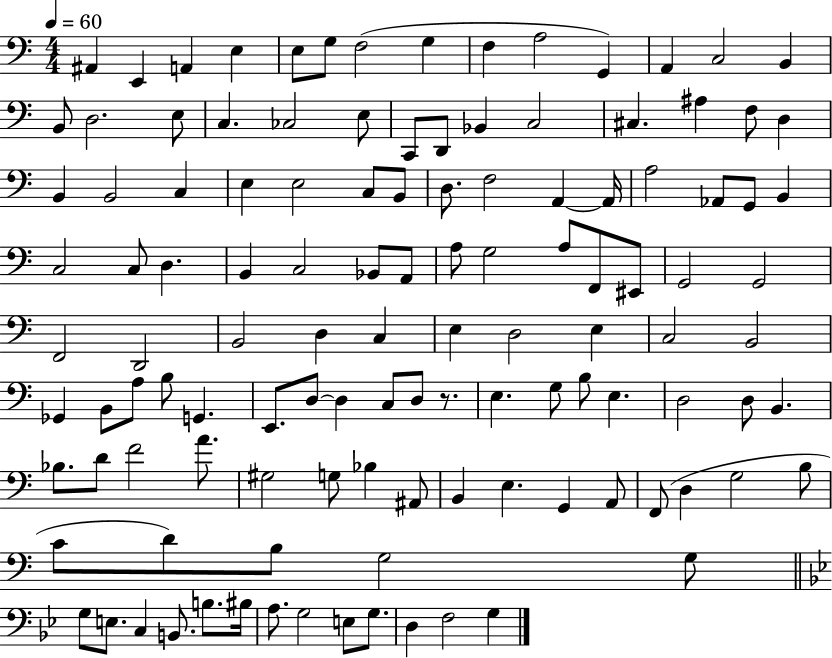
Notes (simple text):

A#2/q E2/q A2/q E3/q E3/e G3/e F3/h G3/q F3/q A3/h G2/q A2/q C3/h B2/q B2/e D3/h. E3/e C3/q. Cb3/h E3/e C2/e D2/e Bb2/q C3/h C#3/q. A#3/q F3/e D3/q B2/q B2/h C3/q E3/q E3/h C3/e B2/e D3/e. F3/h A2/q A2/s A3/h Ab2/e G2/e B2/q C3/h C3/e D3/q. B2/q C3/h Bb2/e A2/e A3/e G3/h A3/e F2/e E#2/e G2/h G2/h F2/h D2/h B2/h D3/q C3/q E3/q D3/h E3/q C3/h B2/h Gb2/q B2/e A3/e B3/e G2/q. E2/e. D3/e D3/q C3/e D3/e R/e. E3/q. G3/e B3/e E3/q. D3/h D3/e B2/q. Bb3/e. D4/e F4/h A4/e. G#3/h G3/e Bb3/q A#2/e B2/q E3/q. G2/q A2/e F2/e D3/q G3/h B3/e C4/e D4/e B3/e G3/h G3/e G3/e E3/e. C3/q B2/e. B3/e. B#3/s A3/e. G3/h E3/e G3/e. D3/q F3/h G3/q